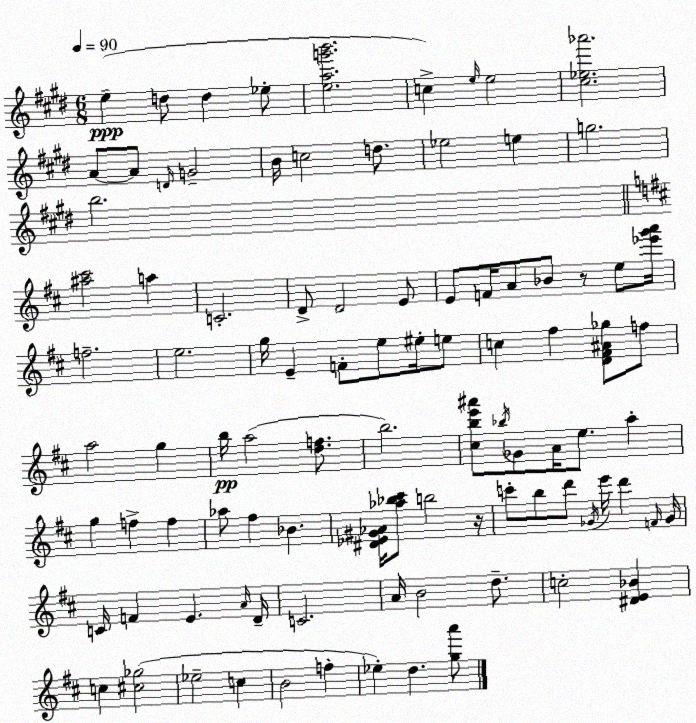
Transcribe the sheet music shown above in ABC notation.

X:1
T:
M:6/8
L:1/8
Q:1/4=90
K:E
(!ppp!!tenuto!e2 =d =d2 ._e | [ea=g'b']6 | !accent!=c2) {e/2} e4 | [c_e_a']6 |
A- A {=D/2} !tenuto!=G4 | B/2 =c4 =d3/2 | _e4 =e2 | =g6 |
b6 ||
K:D
[^ac']4 =a2 | .=C6 | !accent!D D4 E | E =F/2 A _B z e [_e'g'a']/2 |
!tenuto!=f6 | e6 | g/2 !tenuto!E2 .=F e .^e/2 =e | =c2 f2 [DF^A_g] =f |
a4 g2 | !pp!b/2 (a4 [d=f]3/2 | b6) | [cbe'^a'] {/_b/2} _G =A/2 e3/2 .=a2 |
g2 !accent!=f2 =f2 | _a f2 _B3 | [^D_E^G_A]/2 [_a_bc'] =b4 z/2 | .=c' b d' {/_G/2} e'/2 d'2 {=F/2} _G/2 |
=C/2 =F2 E3 {A/2} !tenuto!D/2 | =C6 | A/2 B4 !tenuto!d3/2 | .=c4 [^DE_B]2 |
=c2 ([^c_g]4 | !tenuto!_e4 =c2 | B4 .=f2 | ._e2) d3 [ga'] |]